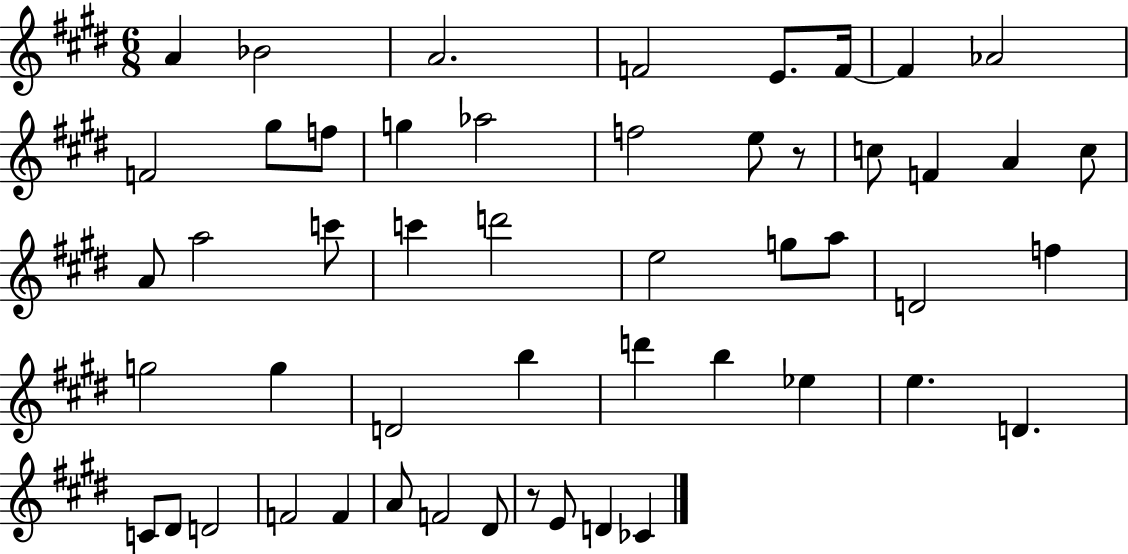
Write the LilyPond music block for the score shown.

{
  \clef treble
  \numericTimeSignature
  \time 6/8
  \key e \major
  a'4 bes'2 | a'2. | f'2 e'8. f'16~ | f'4 aes'2 | \break f'2 gis''8 f''8 | g''4 aes''2 | f''2 e''8 r8 | c''8 f'4 a'4 c''8 | \break a'8 a''2 c'''8 | c'''4 d'''2 | e''2 g''8 a''8 | d'2 f''4 | \break g''2 g''4 | d'2 b''4 | d'''4 b''4 ees''4 | e''4. d'4. | \break c'8 dis'8 d'2 | f'2 f'4 | a'8 f'2 dis'8 | r8 e'8 d'4 ces'4 | \break \bar "|."
}